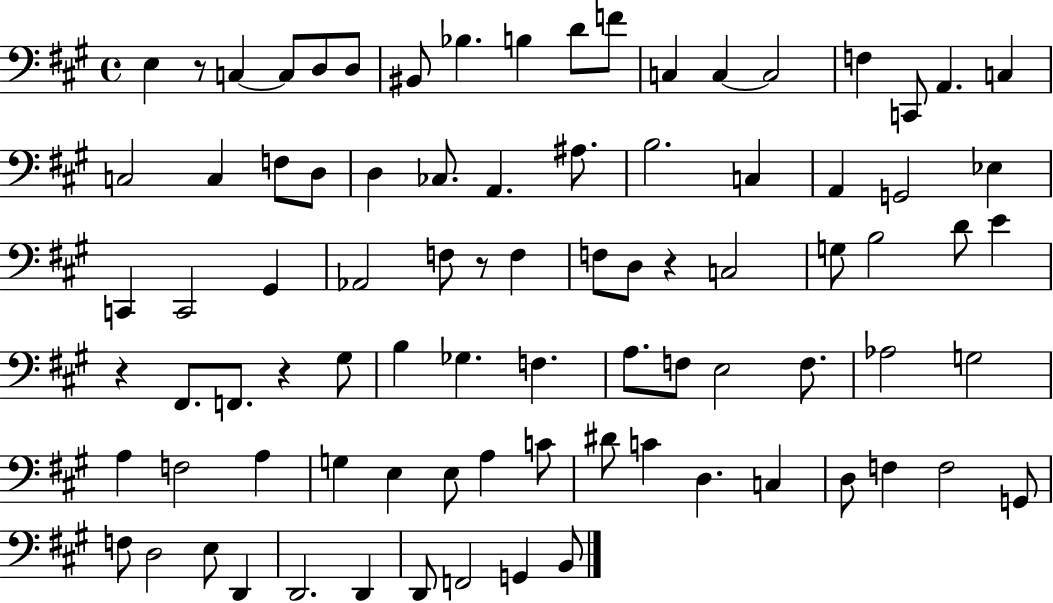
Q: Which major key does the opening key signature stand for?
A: A major